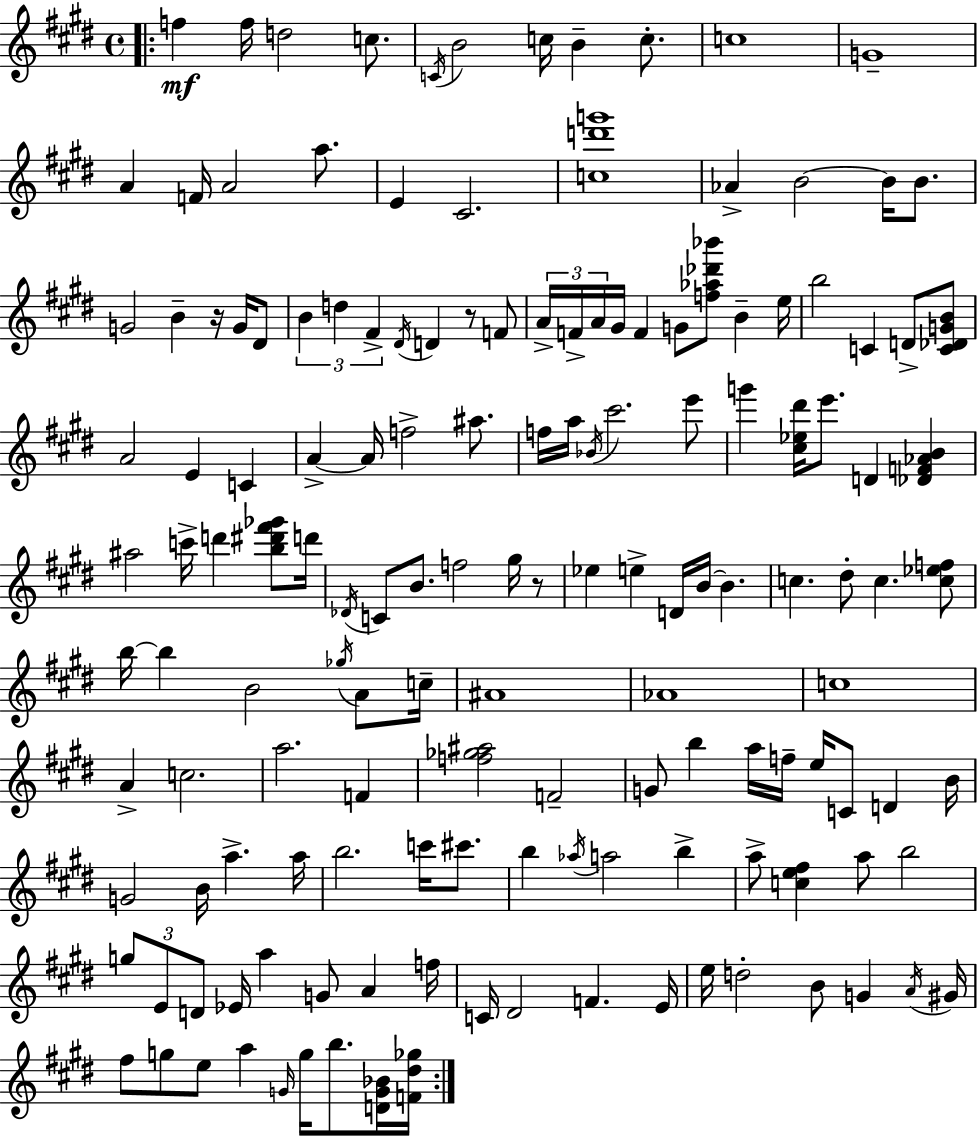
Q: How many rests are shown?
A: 3